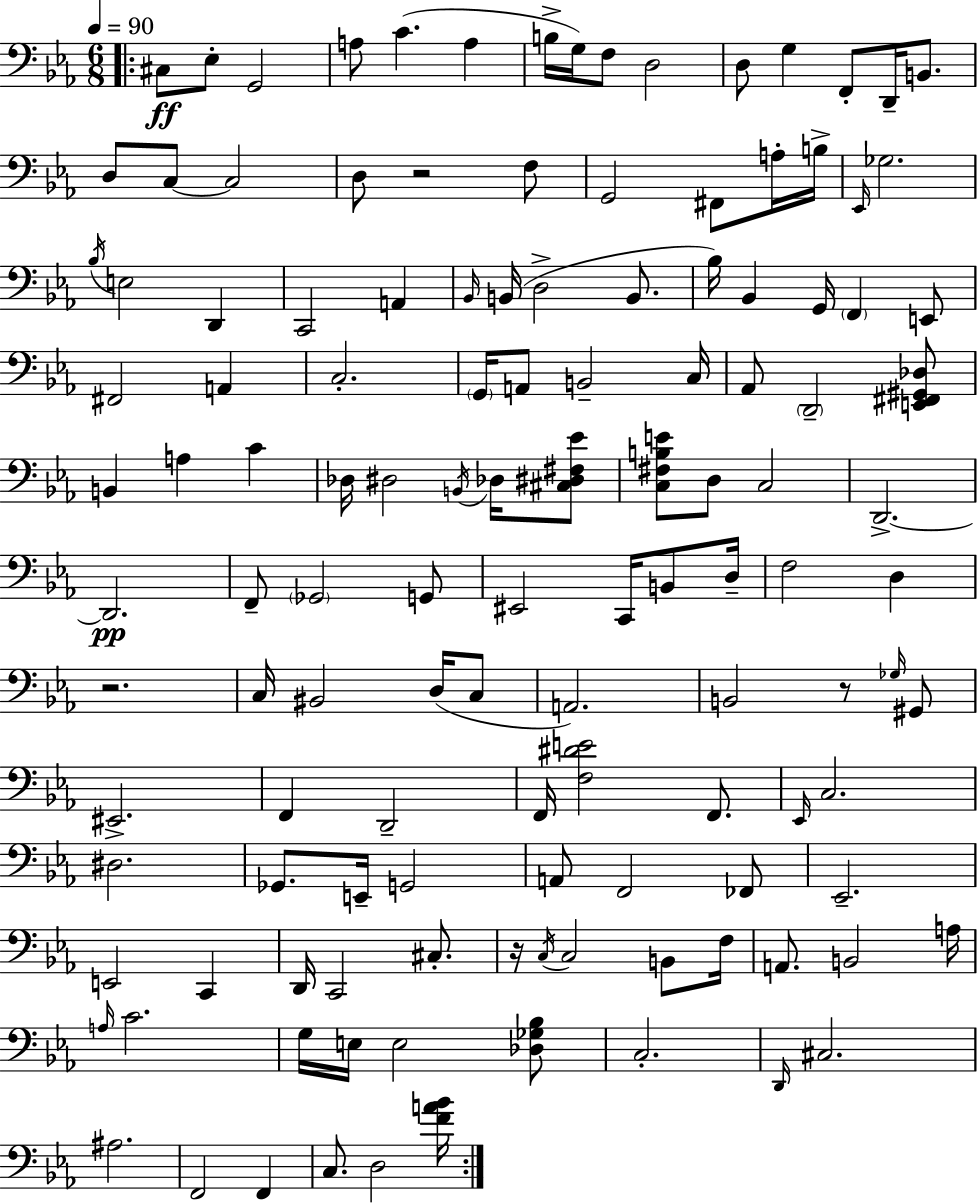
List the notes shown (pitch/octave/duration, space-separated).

C#3/e Eb3/e G2/h A3/e C4/q. A3/q B3/s G3/s F3/e D3/h D3/e G3/q F2/e D2/s B2/e. D3/e C3/e C3/h D3/e R/h F3/e G2/h F#2/e A3/s B3/s {Eb2/s} Gb3/h. {Bb3/s} E3/h D2/q C2/h A2/q {Bb2/s} B2/s D3/h B2/e. Bb3/s Bb2/q G2/s F2/q E2/e F#2/h A2/q C3/h. G2/s A2/e B2/h C3/s Ab2/e D2/h [E2,F#2,G#2,Db3]/e B2/q A3/q C4/q Db3/s D#3/h {B2/s} Db3/s [C#3,D#3,F#3,Eb4]/e [C3,F#3,B3,E4]/e D3/e C3/h D2/h. D2/h. F2/e Gb2/h G2/e E#2/h C2/s B2/e D3/s F3/h D3/q R/h. C3/s B#2/h D3/s C3/e A2/h. B2/h R/e {Gb3/s} G#2/e E#2/h. F2/q D2/h F2/s [F3,D#4,E4]/h F2/e. {Eb2/s} C3/h. D#3/h. Gb2/e. E2/s G2/h A2/e F2/h Fb2/e Eb2/h. E2/h C2/q D2/s C2/h C#3/e. R/s {C3/s} C3/h B2/e F3/s A2/e. B2/h A3/s {A3/s} C4/h. G3/s E3/s E3/h [Db3,Gb3,Bb3]/e C3/h. {D2/s} C#3/h. A#3/h. F2/h F2/q C3/e. D3/h [F4,A4,Bb4]/s